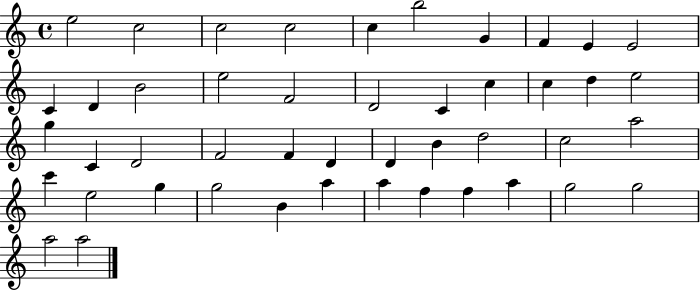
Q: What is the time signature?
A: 4/4